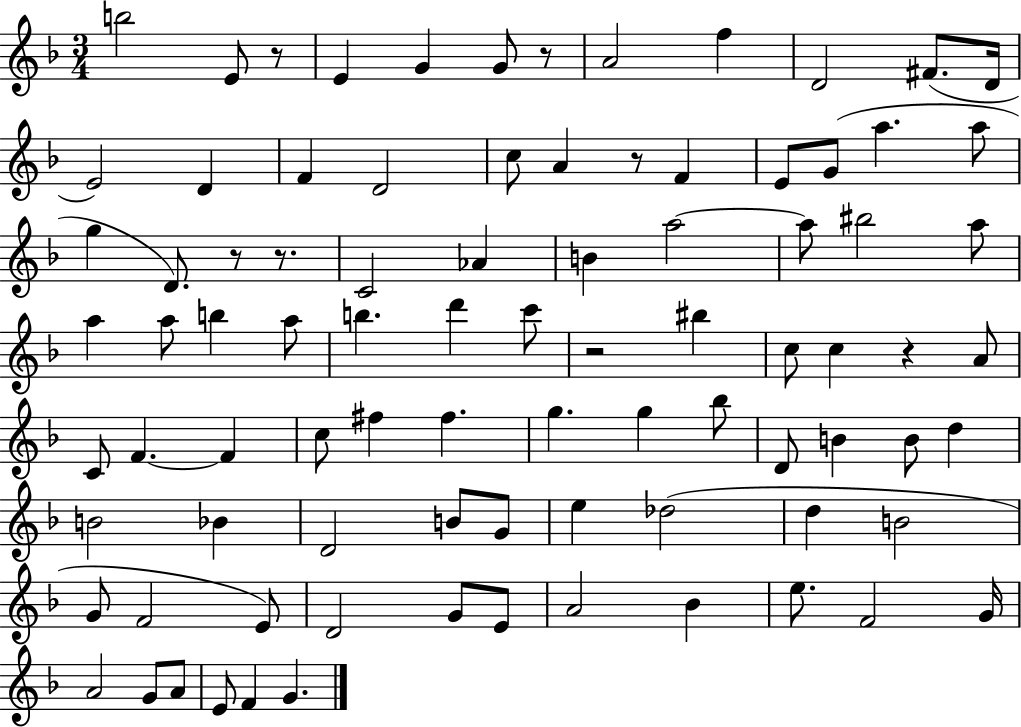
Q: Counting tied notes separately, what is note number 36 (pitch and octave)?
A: D6